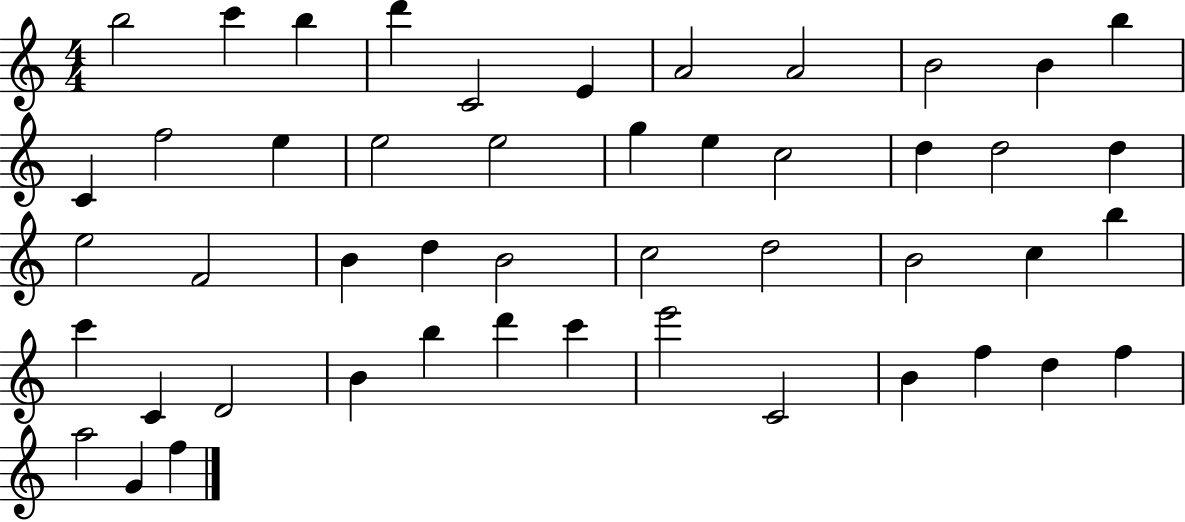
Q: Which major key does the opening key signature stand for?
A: C major